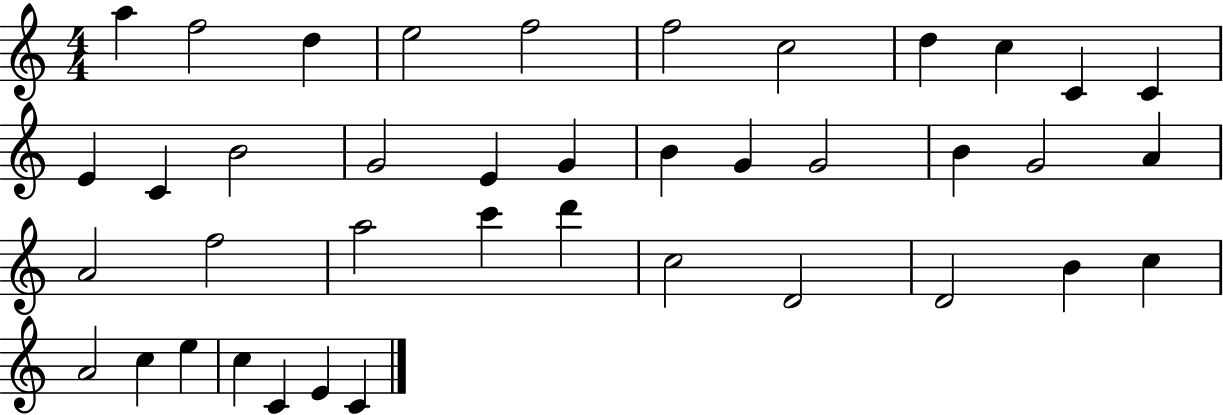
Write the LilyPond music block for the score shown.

{
  \clef treble
  \numericTimeSignature
  \time 4/4
  \key c \major
  a''4 f''2 d''4 | e''2 f''2 | f''2 c''2 | d''4 c''4 c'4 c'4 | \break e'4 c'4 b'2 | g'2 e'4 g'4 | b'4 g'4 g'2 | b'4 g'2 a'4 | \break a'2 f''2 | a''2 c'''4 d'''4 | c''2 d'2 | d'2 b'4 c''4 | \break a'2 c''4 e''4 | c''4 c'4 e'4 c'4 | \bar "|."
}